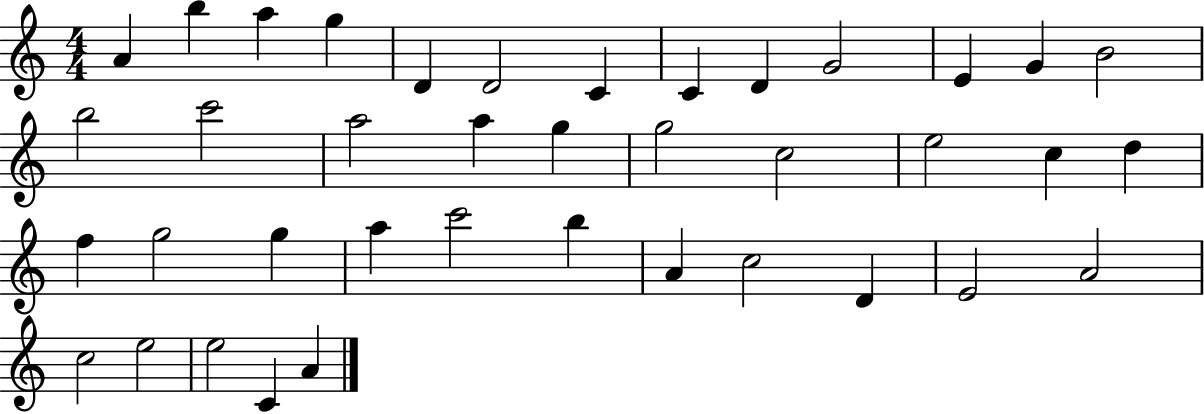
{
  \clef treble
  \numericTimeSignature
  \time 4/4
  \key c \major
  a'4 b''4 a''4 g''4 | d'4 d'2 c'4 | c'4 d'4 g'2 | e'4 g'4 b'2 | \break b''2 c'''2 | a''2 a''4 g''4 | g''2 c''2 | e''2 c''4 d''4 | \break f''4 g''2 g''4 | a''4 c'''2 b''4 | a'4 c''2 d'4 | e'2 a'2 | \break c''2 e''2 | e''2 c'4 a'4 | \bar "|."
}